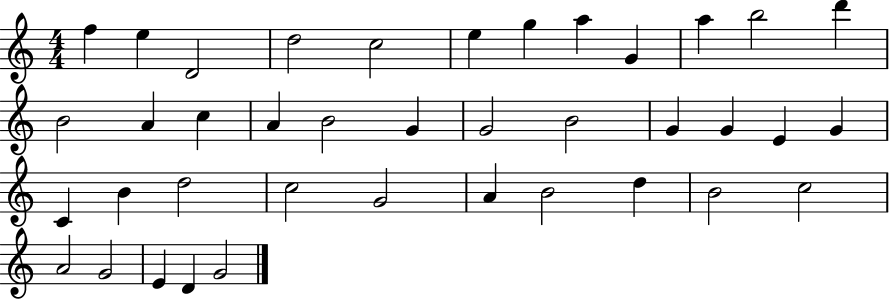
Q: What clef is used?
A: treble